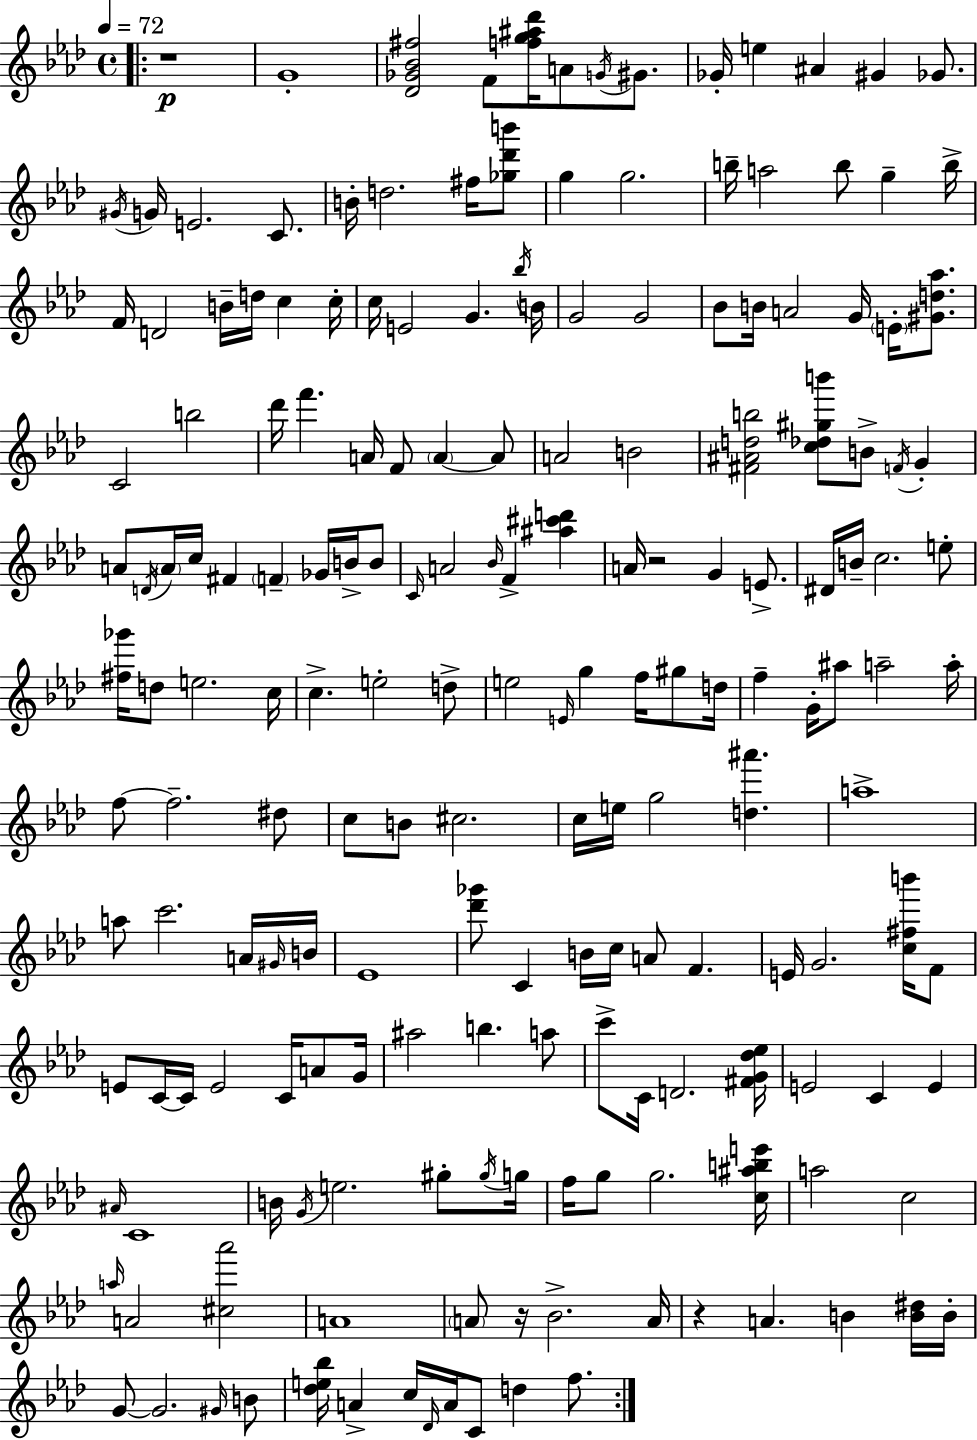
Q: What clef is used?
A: treble